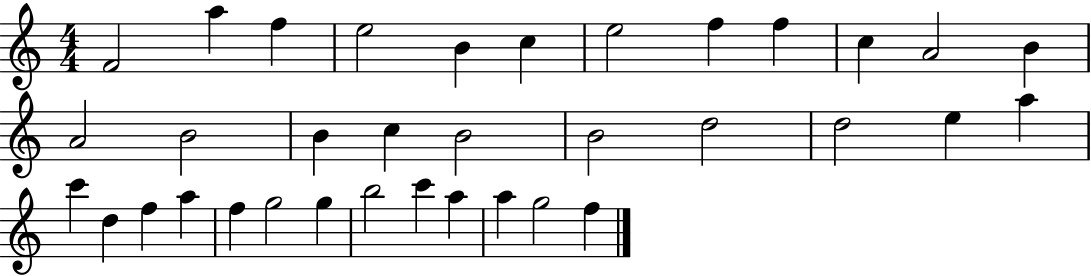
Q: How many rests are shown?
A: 0